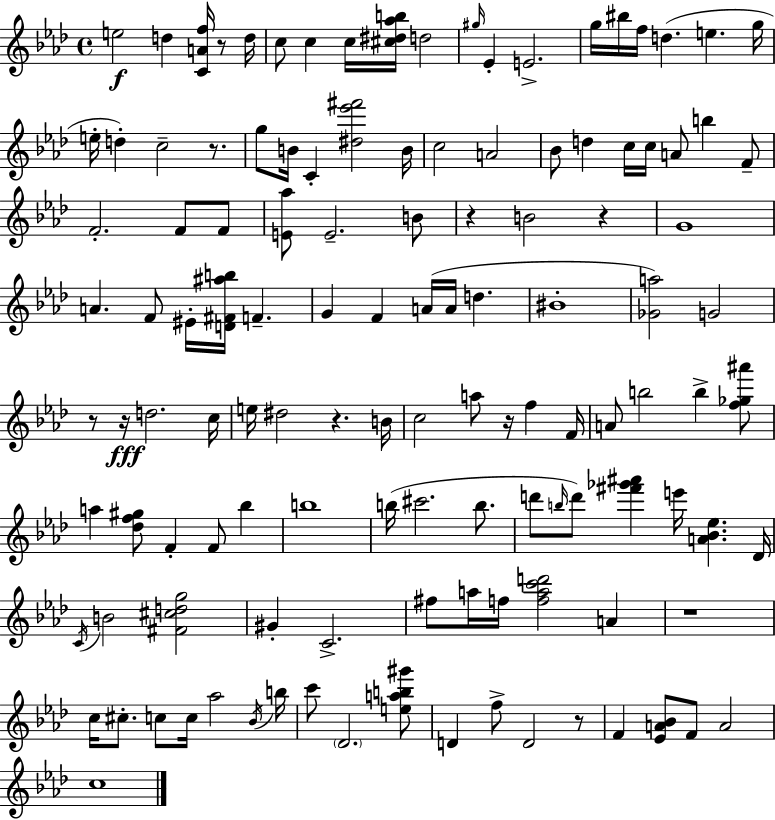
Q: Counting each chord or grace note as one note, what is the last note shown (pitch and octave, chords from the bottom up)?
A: C5